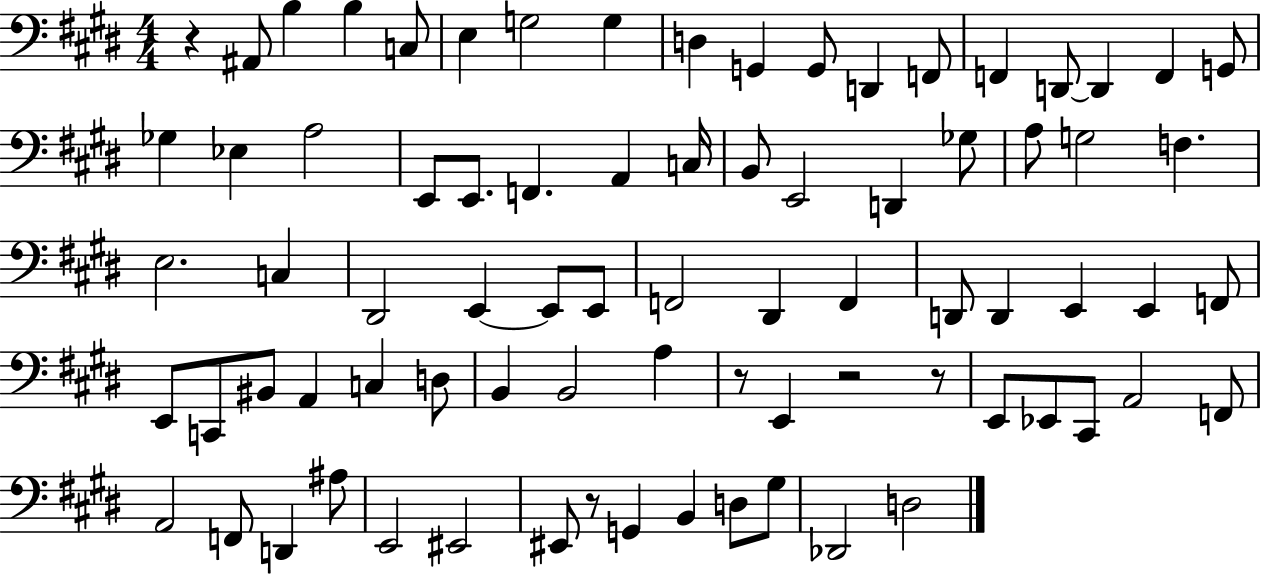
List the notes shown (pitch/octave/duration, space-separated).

R/q A#2/e B3/q B3/q C3/e E3/q G3/h G3/q D3/q G2/q G2/e D2/q F2/e F2/q D2/e D2/q F2/q G2/e Gb3/q Eb3/q A3/h E2/e E2/e. F2/q. A2/q C3/s B2/e E2/h D2/q Gb3/e A3/e G3/h F3/q. E3/h. C3/q D#2/h E2/q E2/e E2/e F2/h D#2/q F2/q D2/e D2/q E2/q E2/q F2/e E2/e C2/e B#2/e A2/q C3/q D3/e B2/q B2/h A3/q R/e E2/q R/h R/e E2/e Eb2/e C#2/e A2/h F2/e A2/h F2/e D2/q A#3/e E2/h E#2/h E#2/e R/e G2/q B2/q D3/e G#3/e Db2/h D3/h